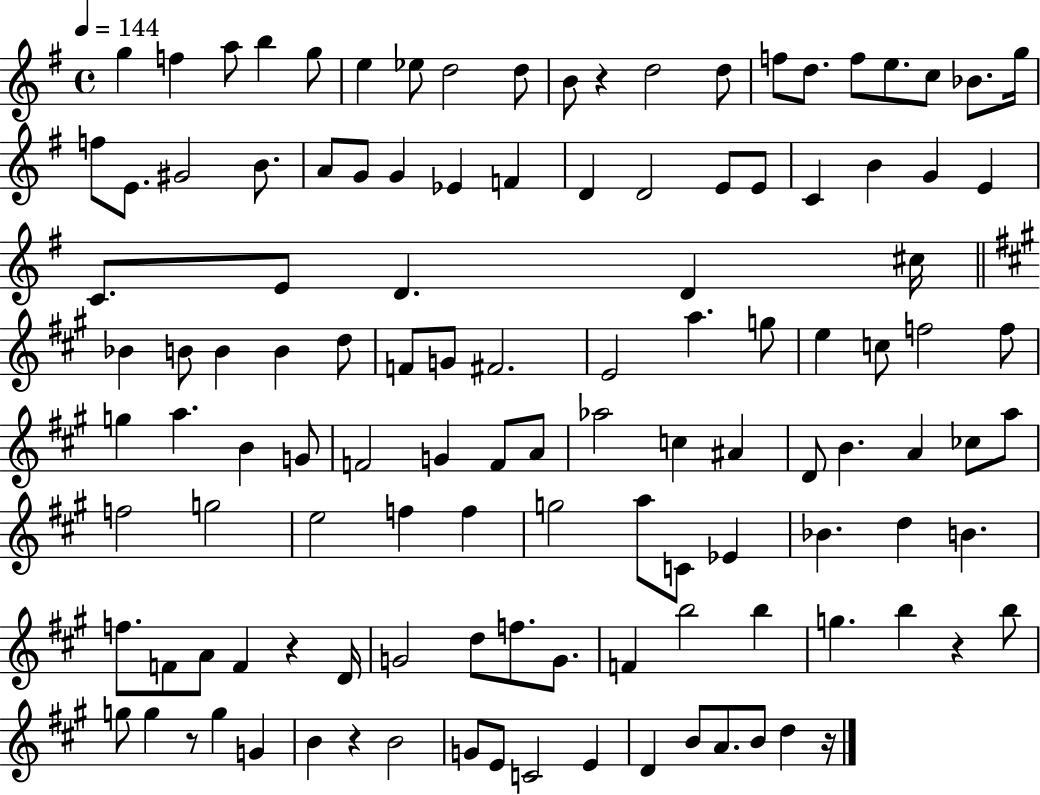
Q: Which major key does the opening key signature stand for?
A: G major